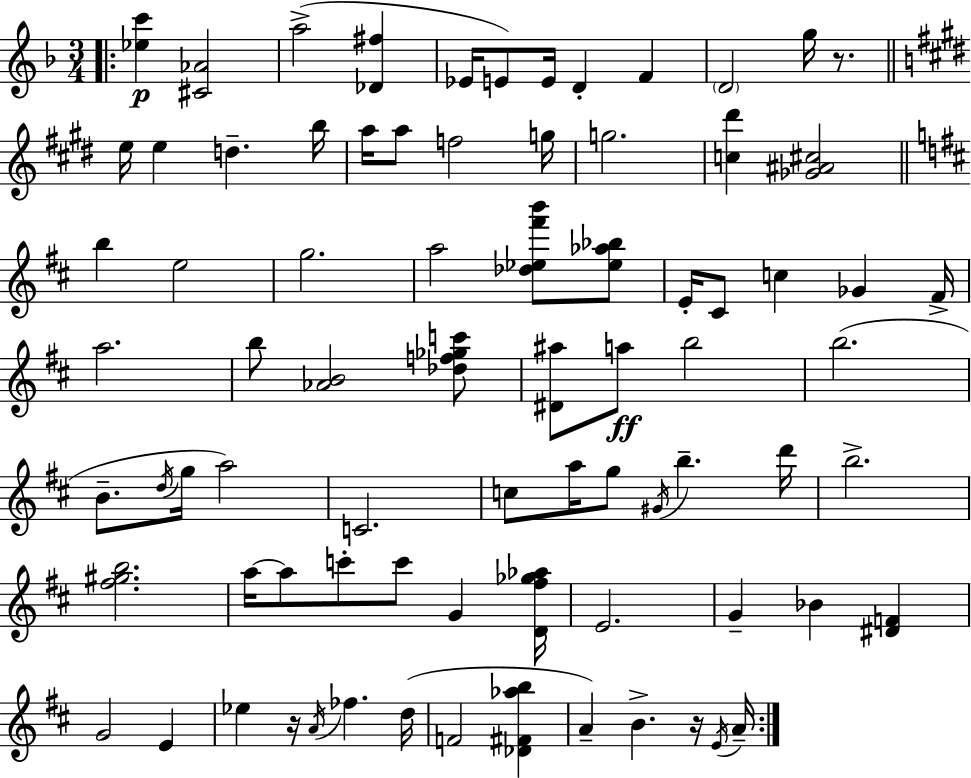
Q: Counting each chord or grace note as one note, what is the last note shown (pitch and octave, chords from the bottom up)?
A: A4